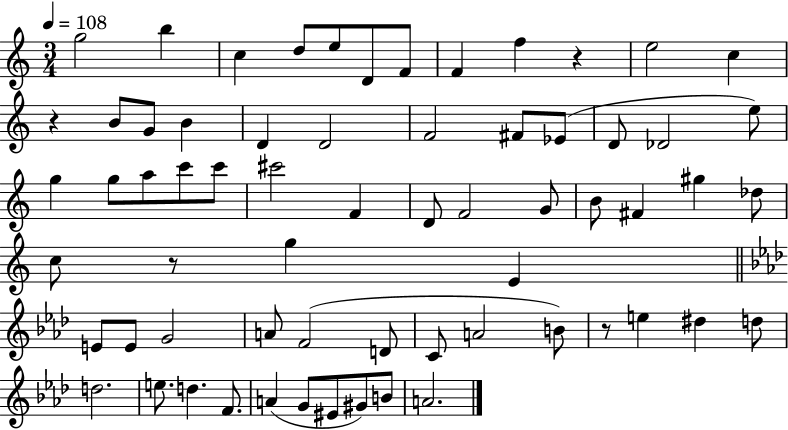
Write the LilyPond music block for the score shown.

{
  \clef treble
  \numericTimeSignature
  \time 3/4
  \key c \major
  \tempo 4 = 108
  g''2 b''4 | c''4 d''8 e''8 d'8 f'8 | f'4 f''4 r4 | e''2 c''4 | \break r4 b'8 g'8 b'4 | d'4 d'2 | f'2 fis'8 ees'8( | d'8 des'2 e''8) | \break g''4 g''8 a''8 c'''8 c'''8 | cis'''2 f'4 | d'8 f'2 g'8 | b'8 fis'4 gis''4 des''8 | \break c''8 r8 g''4 e'4 | \bar "||" \break \key f \minor e'8 e'8 g'2 | a'8 f'2( d'8 | c'8 a'2 b'8) | r8 e''4 dis''4 d''8 | \break d''2. | e''8. d''4. f'8. | a'4( g'8 eis'8 gis'8) b'8 | a'2. | \break \bar "|."
}